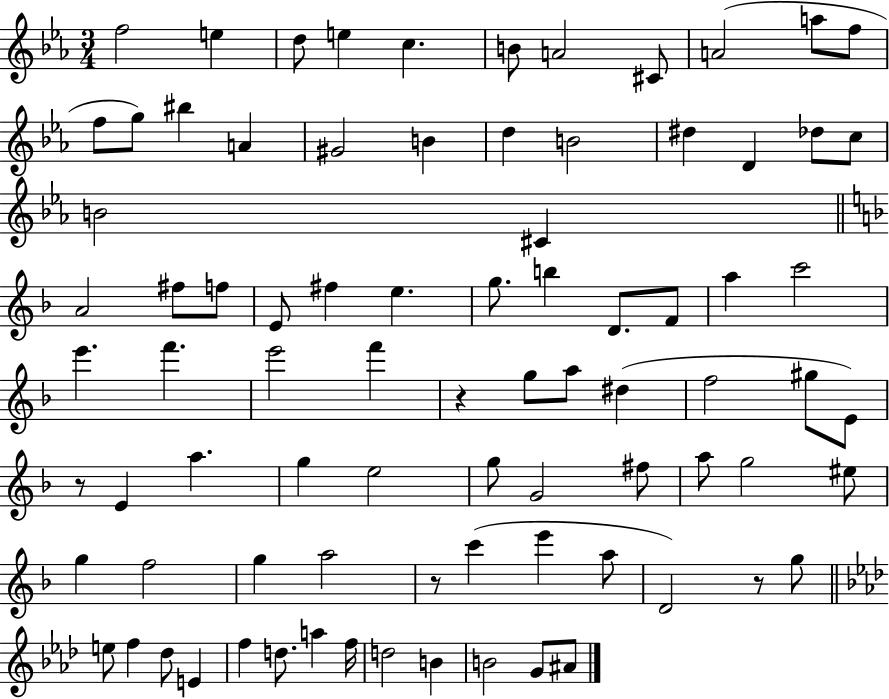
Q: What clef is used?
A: treble